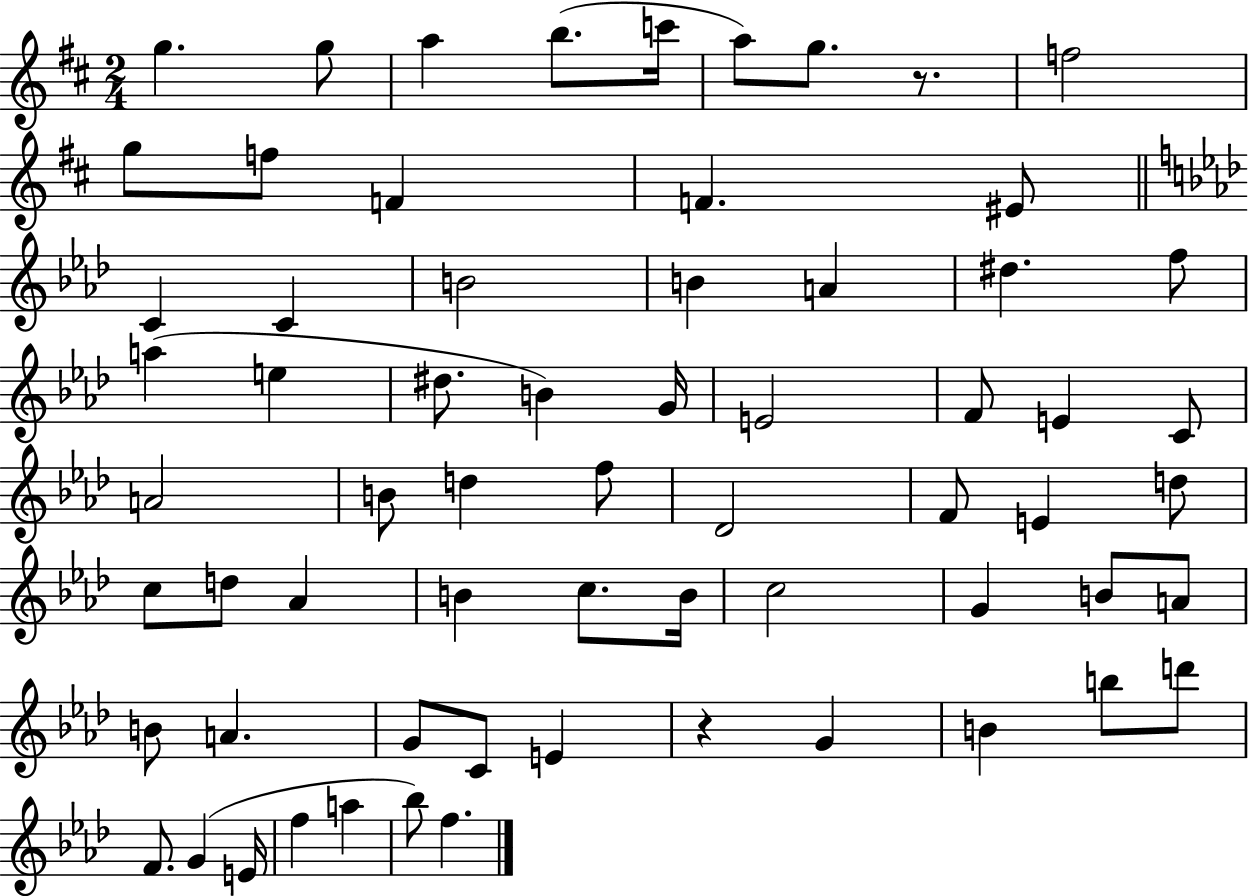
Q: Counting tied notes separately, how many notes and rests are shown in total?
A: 65